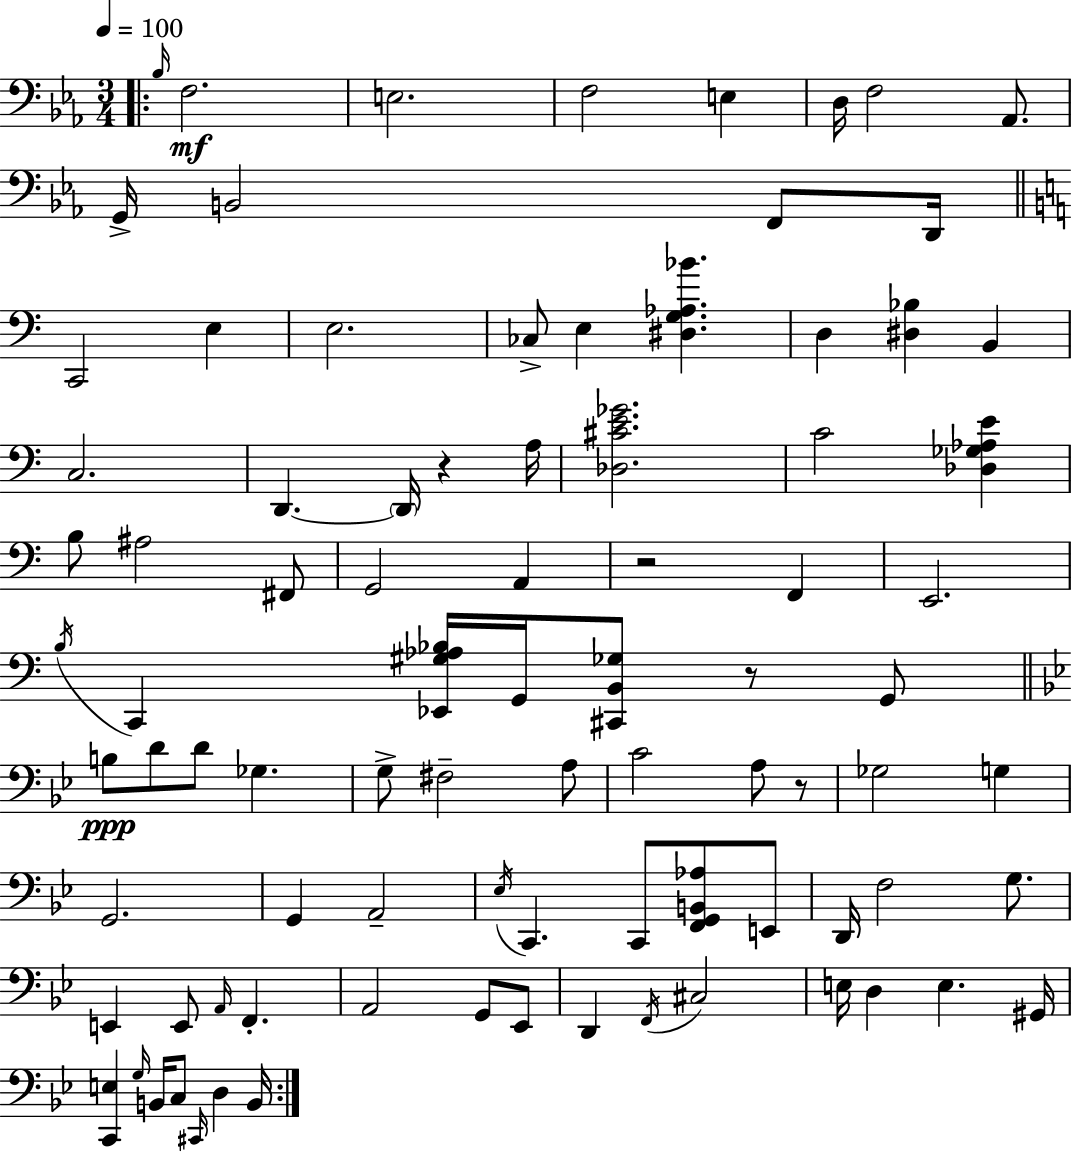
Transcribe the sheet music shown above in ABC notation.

X:1
T:
M:3/4
L:1/8
Q:1/4=100
K:Cm clef=bass
|: {B,/2} !mf!F,6 | =E,6 | F,4 =E,2 | D,/2 F,4 A,,3/2 |
!accent!G,,/2 =B,,4 F,, D,,/2 ||
K:Am clef=bass
C,,4 E,2 | E,6 | !accent!_C, E,2 [^D,G,_A,_B]3 | D,2 [^D,_B,]2 =B,,2 |
C,6 | D,,3- D,,/2 z2 A,/2 | [_D,^CE_G]6 | C4 [_D,_G,_A,E]2 |
B, ^A,4 ^F,, | G,,4 A,,2 | z4 F,,2 | E,,6 |
{/B,/2} C,,2 [_E,,^G,_A,_B,]/2 =G,,/2 [^C,,=B,,_G,] z =G,, ||
K:Bb clef=bass
!ppp!=B, D D _G,3 | !accent!G, !tenuto!^F,4 A, | C4 A, z | _G,4 =G,2 |
G,,6 | G,,2 !tenuto!A,,4 | {/E,/2} C,,3 C,, [F,,G,,=B,,_A,] =E,, | D,,/2 F,4 G,3/2 |
=E,,2 =E,, {A,,/2} .F,,3 | A,,4 G,, E,, | D,,2 {/F,,/2} ^C,4 | =E,/2 D,2 =E,3 ^G,,/2 |
[C,,=E,]2 {G,/2} =B,,/2 C, {^C,,/2} D,2 =B,,/2 :|